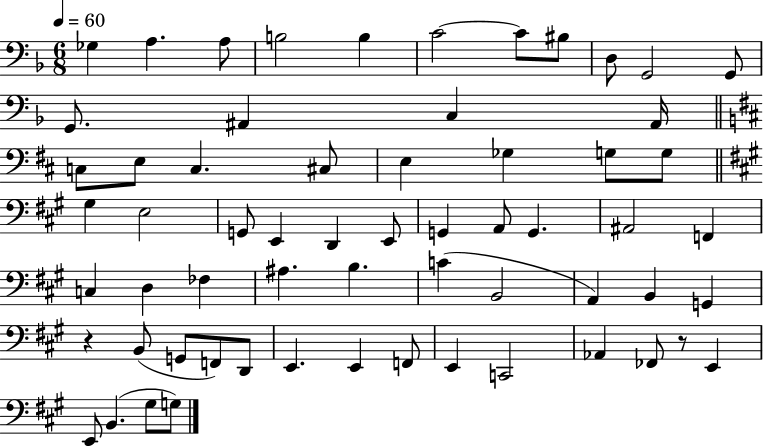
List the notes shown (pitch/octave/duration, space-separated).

Gb3/q A3/q. A3/e B3/h B3/q C4/h C4/e B#3/e D3/e G2/h G2/e G2/e. A#2/q C3/q A#2/s C3/e E3/e C3/q. C#3/e E3/q Gb3/q G3/e G3/e G#3/q E3/h G2/e E2/q D2/q E2/e G2/q A2/e G2/q. A#2/h F2/q C3/q D3/q Fb3/q A#3/q. B3/q. C4/q B2/h A2/q B2/q G2/q R/q B2/e G2/e F2/e D2/e E2/q. E2/q F2/e E2/q C2/h Ab2/q Fb2/e R/e E2/q E2/e B2/q. G#3/e G3/e